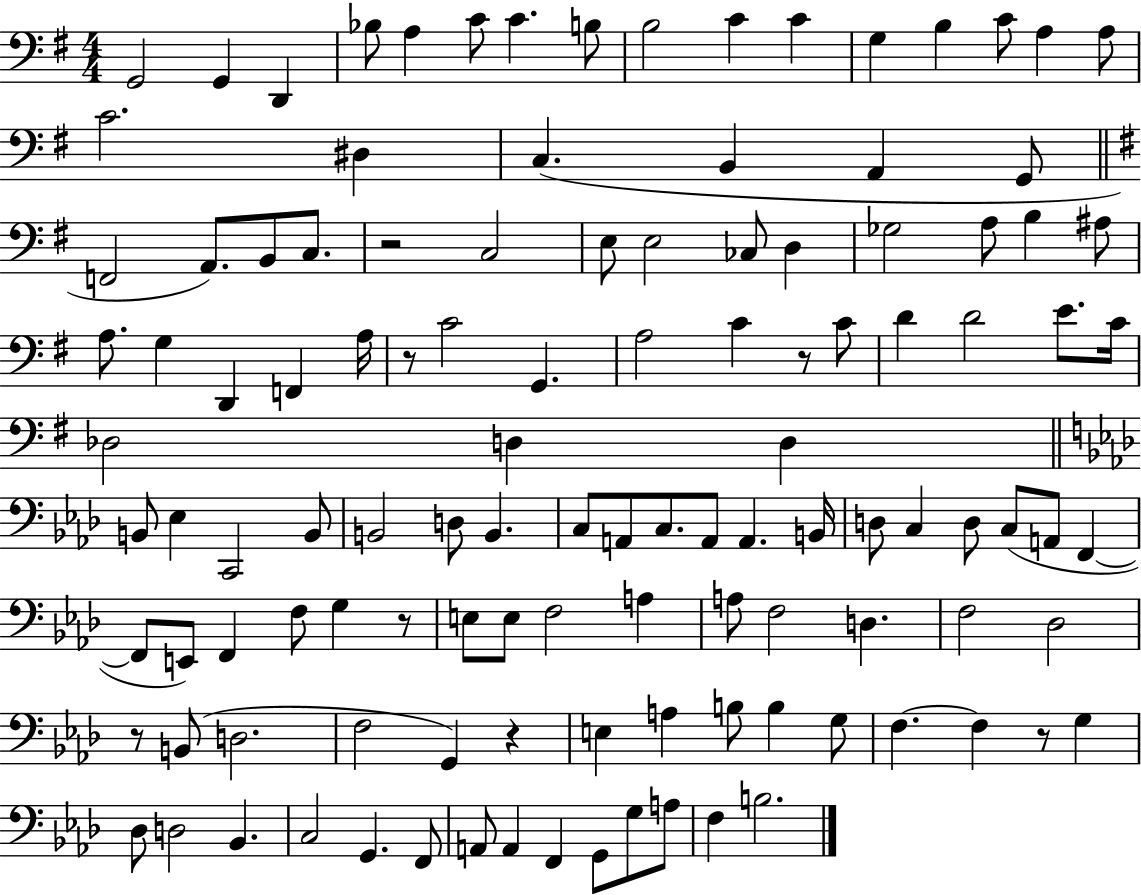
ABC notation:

X:1
T:
M:4/4
L:1/8
K:G clef=bass
G,,4 G,,2 D,,2 | _B, A,2 C C3 =B, | B,4 C2 C2 | G,2 B,2 C A,2 A, |
C6 ^D,2 | (C,3 B,,2 A,,2 G,, ||
K:G clef=bass
=F,,4 A,,3/2) B,, C,3/2 | z4 C,4 | E, E,4 _C, D,2 | _G,4 A, B,2 ^A, |
A,3/2 G,2 D,,2 =F,,2 A,/2 | z C4 G,,3 | A,4 C2 z C | D2 D4 E3/2 C/2 |
_D,4 =D,2 =D,2 ||
K:Ab clef=bass
=B,, E,2 C,,4 =B,, | =B,,4 =D, =B,,3 | C, =A,, C,3/2 =A,, =A,,3 =B,,/2 | =D, C,2 =D, (C, =A,, F,,2- |
F,, =E,,) F,,2 F, G,2 z | =E, =E, F,4 =A,2 | =A, F,4 =D,3 | F,4 D,4 |
z (=B,, =D,6 | F,4 G,,2) z2 | =E,2 =A,2 =B, =B,2 G, | F,3- F,2 z G,2 |
D, =D,4 B,,3 | C,4 G,,3 F,, | =A,, =A,,2 F,,2 G,, G, =A, | F,2 =B,6 |]